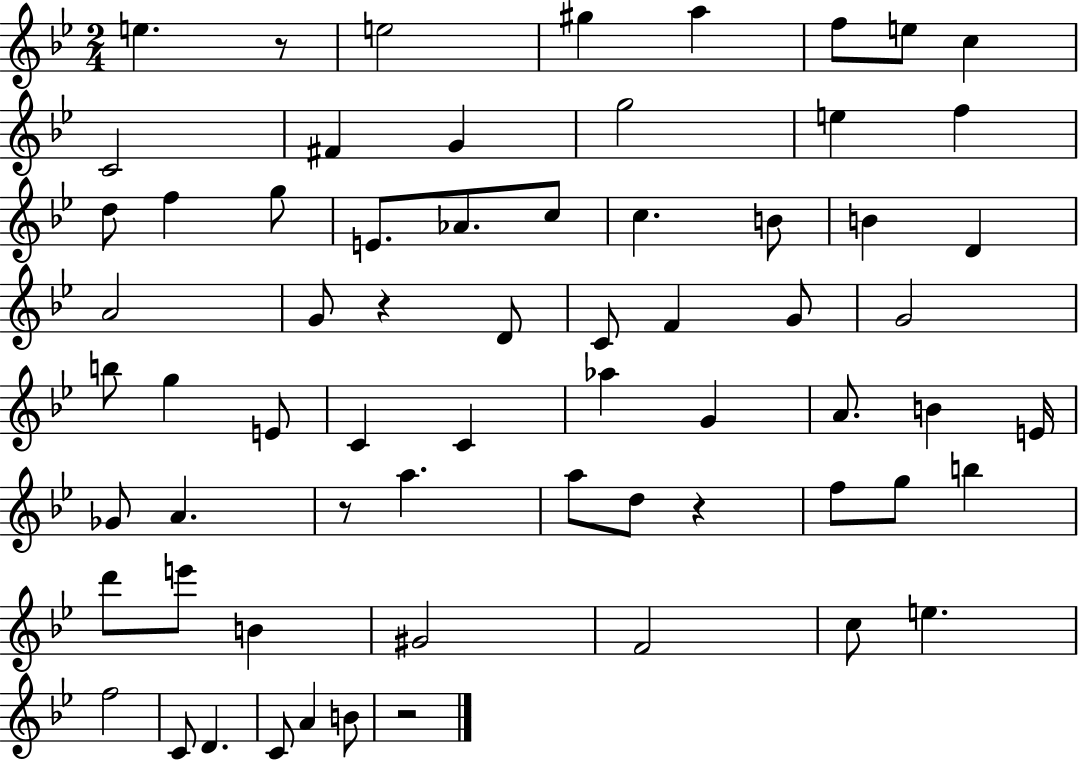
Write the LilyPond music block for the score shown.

{
  \clef treble
  \numericTimeSignature
  \time 2/4
  \key bes \major
  e''4. r8 | e''2 | gis''4 a''4 | f''8 e''8 c''4 | \break c'2 | fis'4 g'4 | g''2 | e''4 f''4 | \break d''8 f''4 g''8 | e'8. aes'8. c''8 | c''4. b'8 | b'4 d'4 | \break a'2 | g'8 r4 d'8 | c'8 f'4 g'8 | g'2 | \break b''8 g''4 e'8 | c'4 c'4 | aes''4 g'4 | a'8. b'4 e'16 | \break ges'8 a'4. | r8 a''4. | a''8 d''8 r4 | f''8 g''8 b''4 | \break d'''8 e'''8 b'4 | gis'2 | f'2 | c''8 e''4. | \break f''2 | c'8 d'4. | c'8 a'4 b'8 | r2 | \break \bar "|."
}